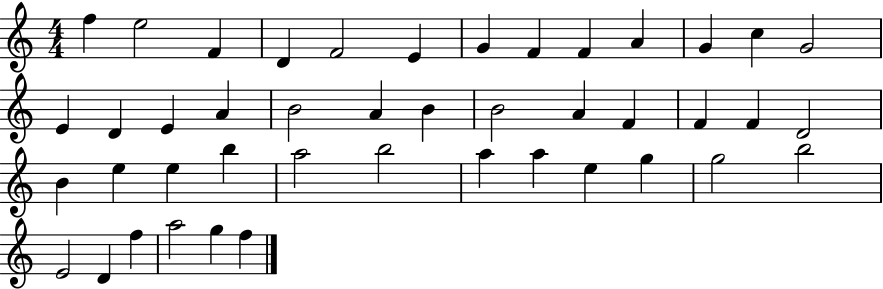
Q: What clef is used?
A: treble